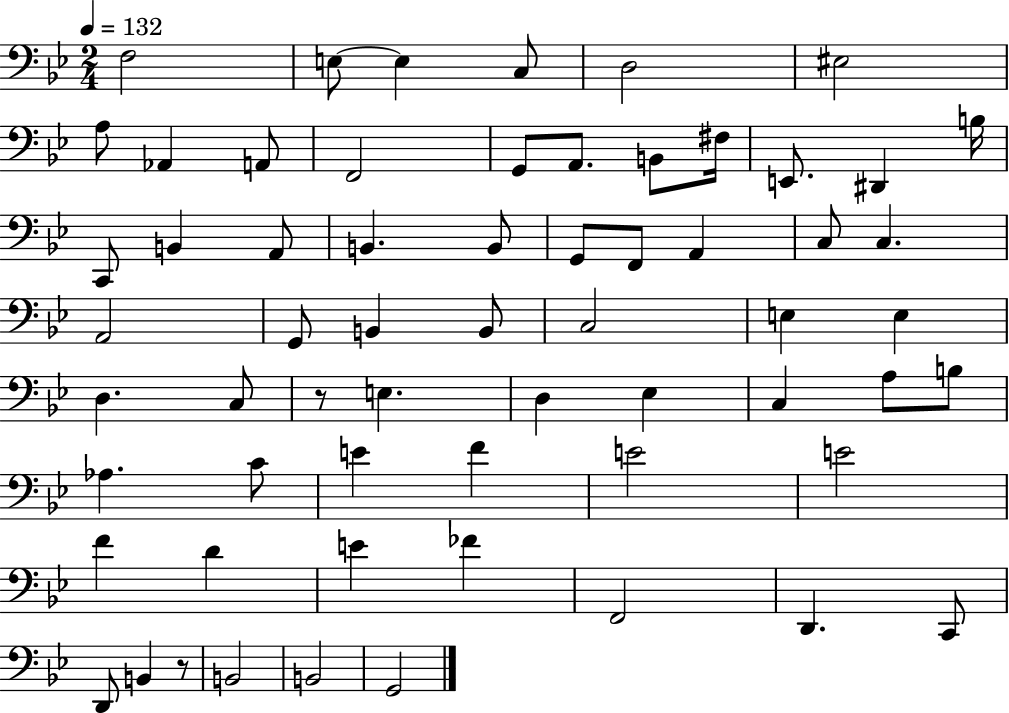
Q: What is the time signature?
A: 2/4